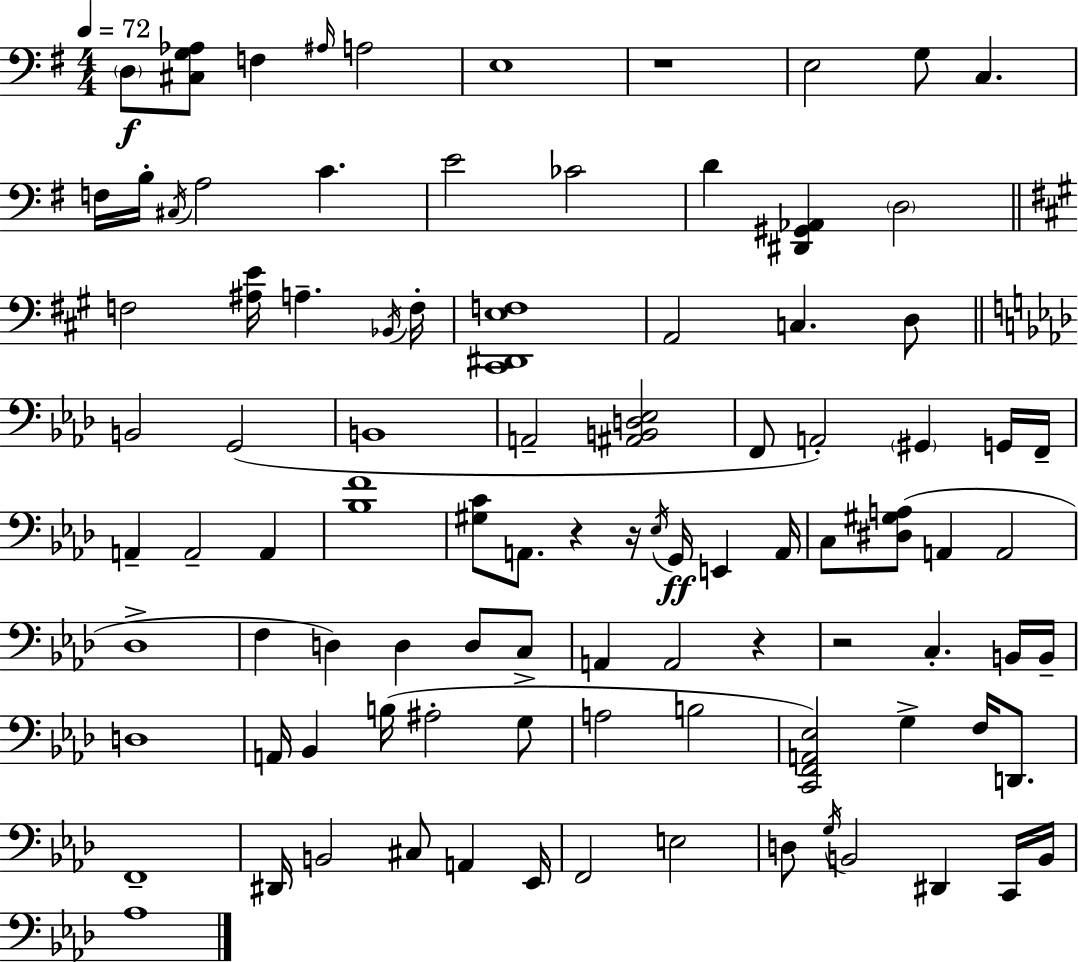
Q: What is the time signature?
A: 4/4